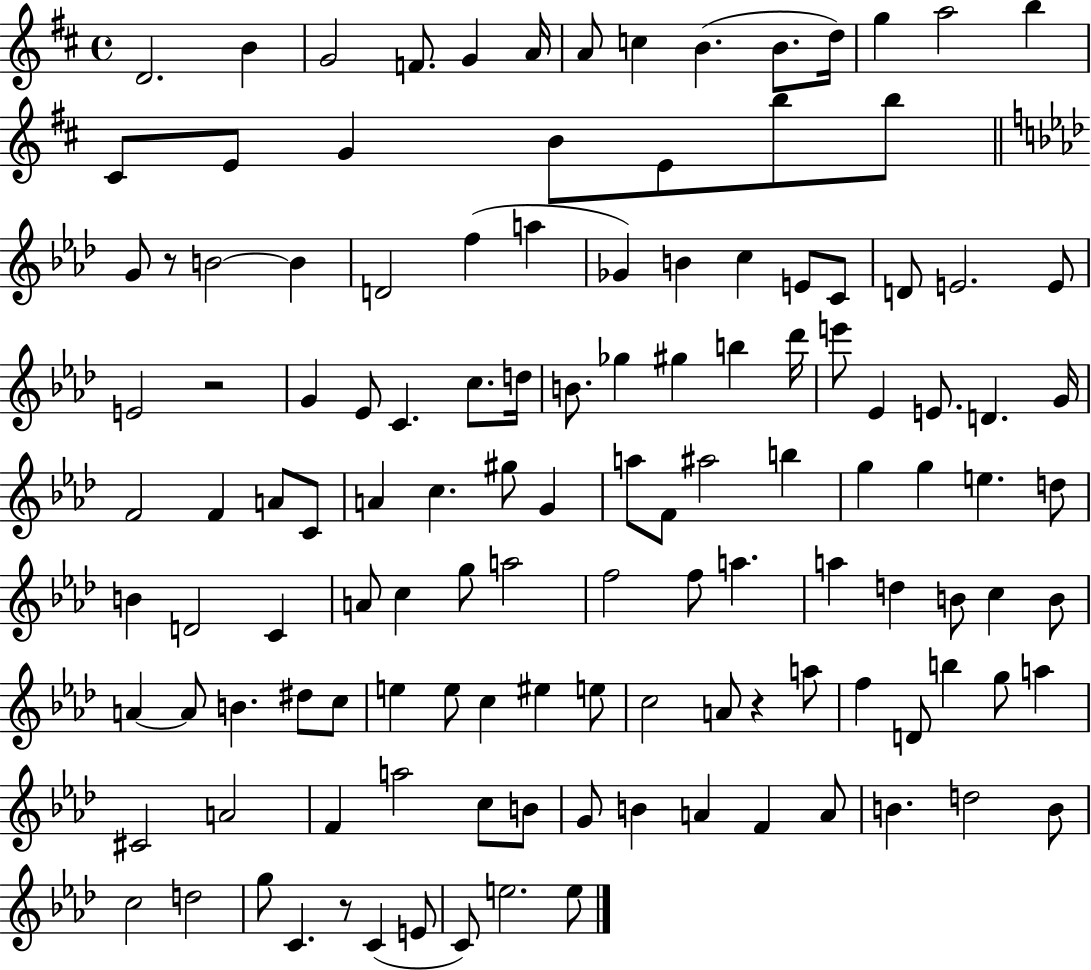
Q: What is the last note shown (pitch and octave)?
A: E5